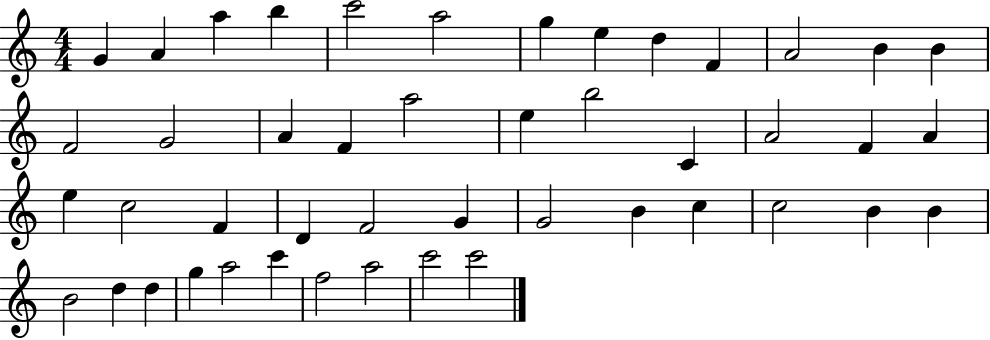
{
  \clef treble
  \numericTimeSignature
  \time 4/4
  \key c \major
  g'4 a'4 a''4 b''4 | c'''2 a''2 | g''4 e''4 d''4 f'4 | a'2 b'4 b'4 | \break f'2 g'2 | a'4 f'4 a''2 | e''4 b''2 c'4 | a'2 f'4 a'4 | \break e''4 c''2 f'4 | d'4 f'2 g'4 | g'2 b'4 c''4 | c''2 b'4 b'4 | \break b'2 d''4 d''4 | g''4 a''2 c'''4 | f''2 a''2 | c'''2 c'''2 | \break \bar "|."
}